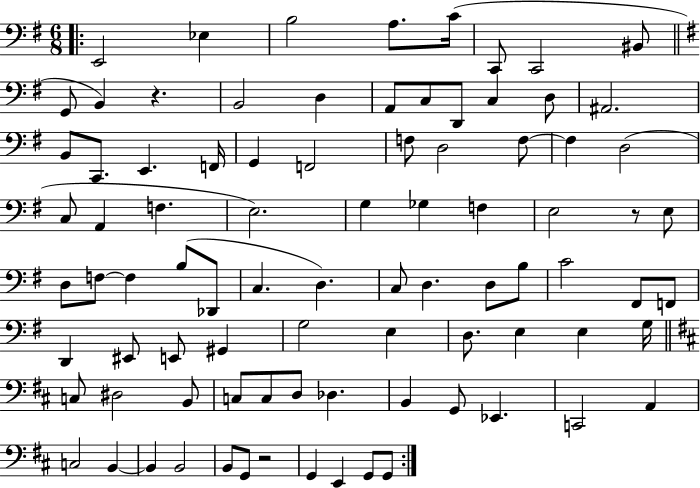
E2/h Eb3/q B3/h A3/e. C4/s C2/e C2/h B#2/e G2/e B2/q R/q. B2/h D3/q A2/e C3/e D2/e C3/q D3/e A#2/h. B2/e C2/e. E2/q. F2/s G2/q F2/h F3/e D3/h F3/e F3/q D3/h C3/e A2/q F3/q. E3/h. G3/q Gb3/q F3/q E3/h R/e E3/e D3/e F3/e F3/q B3/e Db2/e C3/q. D3/q. C3/e D3/q. D3/e B3/e C4/h F#2/e F2/e D2/q E#2/e E2/e G#2/q G3/h E3/q D3/e. E3/q E3/q G3/s C3/e D#3/h B2/e C3/e C3/e D3/e Db3/q. B2/q G2/e Eb2/q. C2/h A2/q C3/h B2/q B2/q B2/h B2/e G2/e R/h G2/q E2/q G2/e G2/e